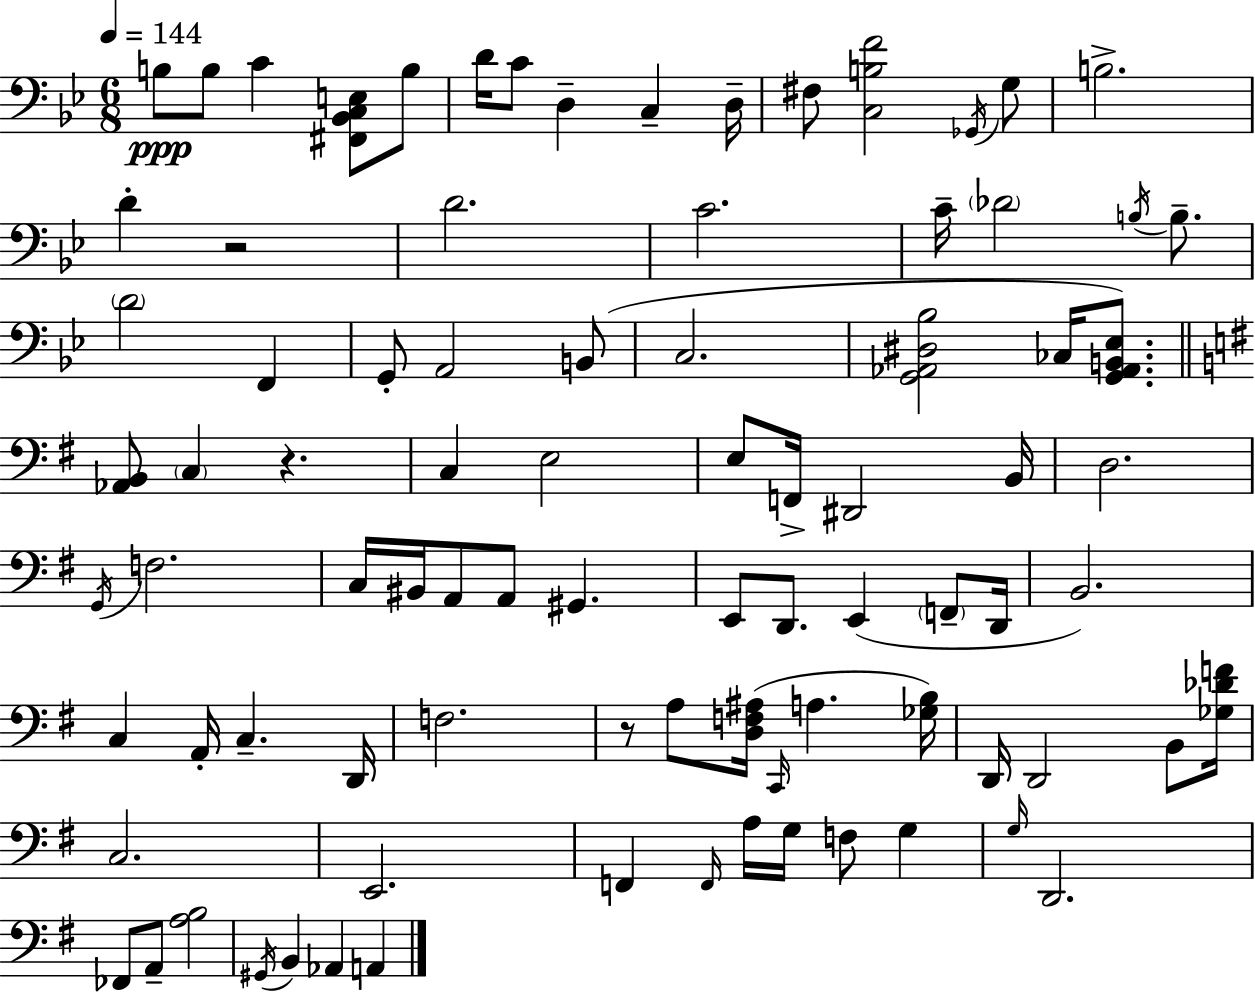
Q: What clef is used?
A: bass